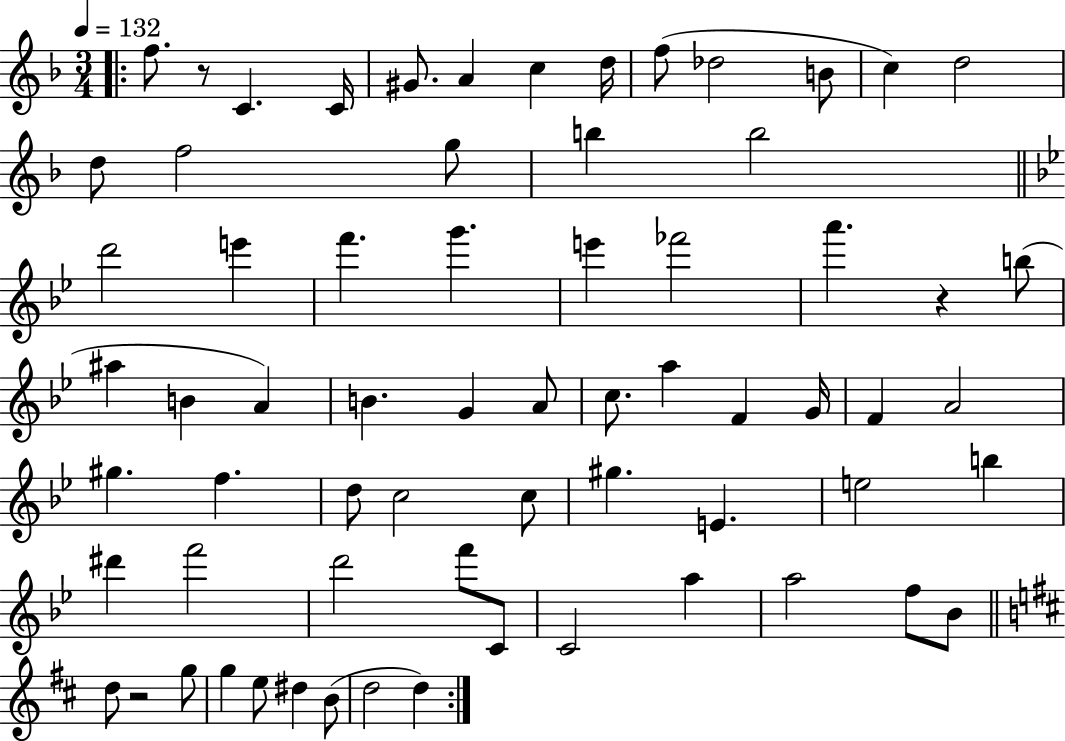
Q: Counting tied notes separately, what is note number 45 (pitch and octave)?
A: E5